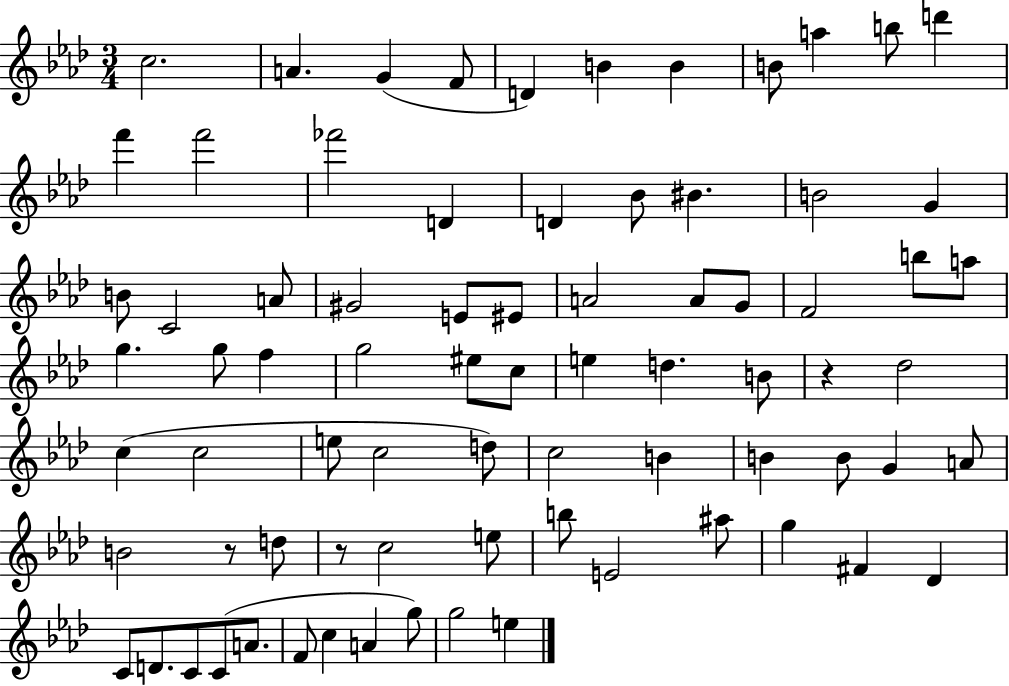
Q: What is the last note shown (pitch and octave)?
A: E5